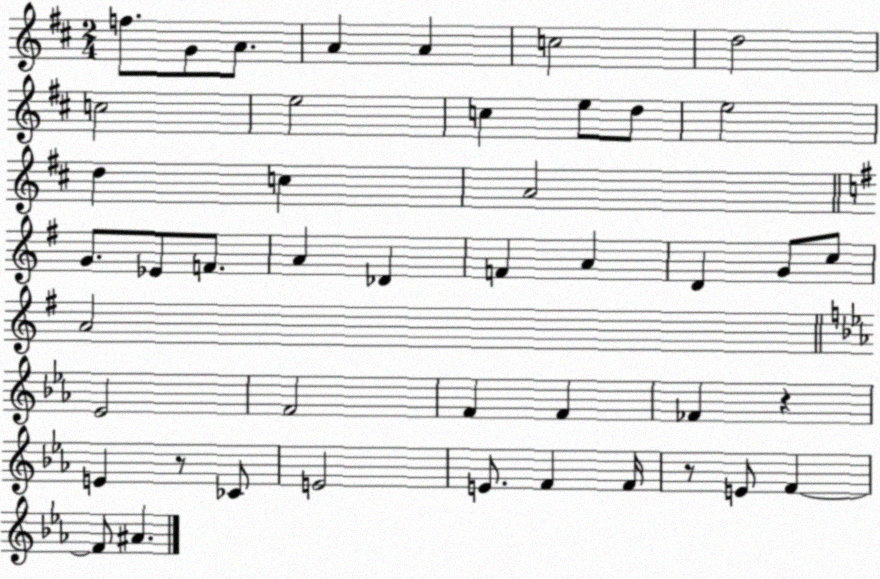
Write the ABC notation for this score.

X:1
T:
M:2/4
L:1/8
K:D
=f3/2 G A3/2 | A2 A2 | =c4 | d4 |
=c4 | e4 | =c2 e d | e4 |
d2 =c2 | A4 ||
K:G
G3/2 _E =F3/2 | A2 _D2 | =F2 A2 | D2 G c |
A4 ||
K:Eb
E4 | F4 | F2 F2 | _F2 z2 |
=E2 z _C | =E4 | =E3/2 F2 F/2 | z =E F2- |
F ^A3 |]